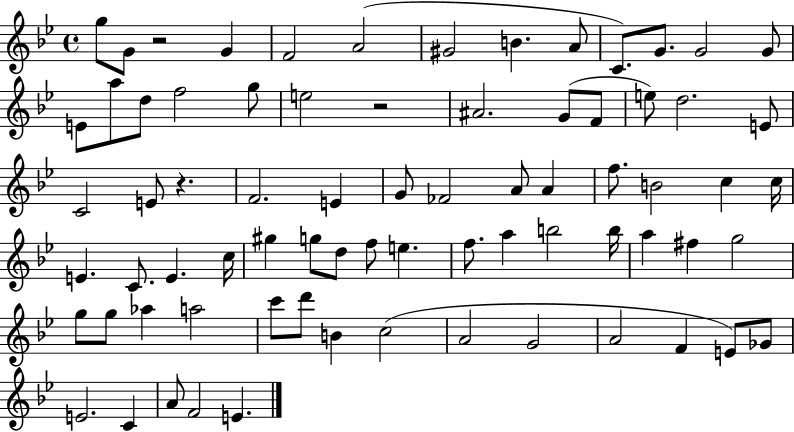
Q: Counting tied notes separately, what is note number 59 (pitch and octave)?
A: B4